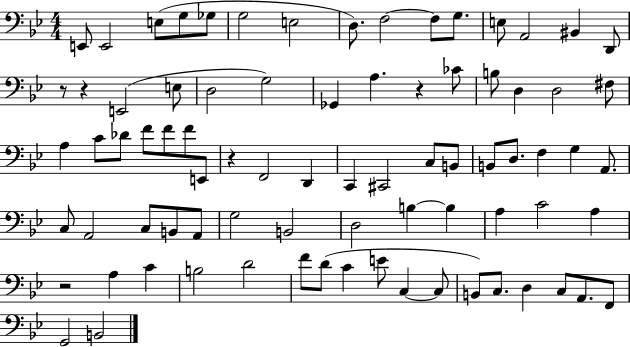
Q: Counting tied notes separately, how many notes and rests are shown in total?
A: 80